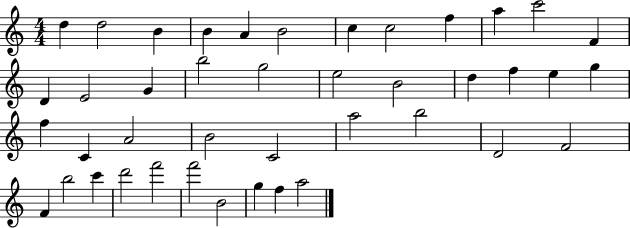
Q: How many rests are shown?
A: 0